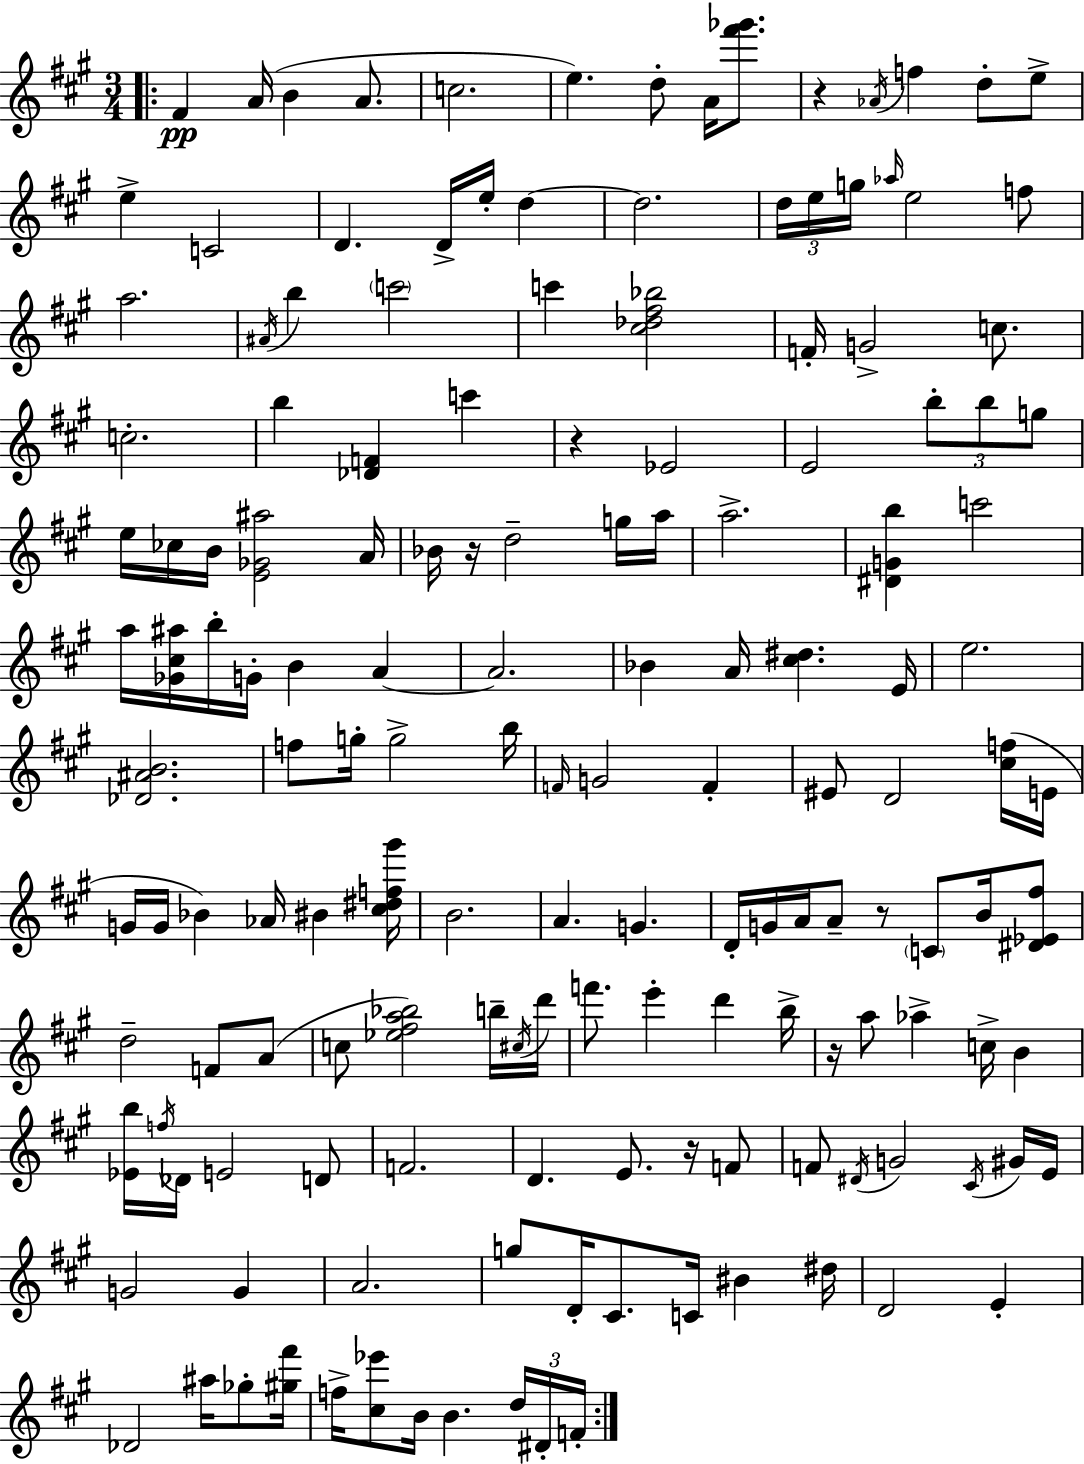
{
  \clef treble
  \numericTimeSignature
  \time 3/4
  \key a \major
  \repeat volta 2 { \bar ".|:" fis'4\pp a'16( b'4 a'8. | c''2. | e''4.) d''8-. a'16 <fis''' ges'''>8. | r4 \acciaccatura { aes'16 } f''4 d''8-. e''8-> | \break e''4-> c'2 | d'4. d'16-> e''16-. d''4~ | d''2. | \tuplet 3/2 { d''16 e''16 g''16 } \grace { aes''16 } e''2 f''8 | \break a''2. | \acciaccatura { ais'16 } b''4 \parenthesize c'''2 | c'''4 <cis'' des'' fis'' bes''>2 | f'16-. g'2-> c''8. | \break c''2.-. | b''4 <des' f'>4 c'''4 | r4 ees'2 | e'2 \tuplet 3/2 { b''8-. b''8 g''8 } | \break e''16 ces''16 b'16 <e' ges' ais''>2 a'16 | bes'16 r16 d''2-- g''16 a''16 | a''2.-> | <dis' g' b''>4 c'''2 | \break a''16 <ges' cis'' ais''>16 b''16-. g'16-. b'4 a'4~ | a'2. | bes'4 a'16 <cis'' dis''>4. e'16 | e''2. | \break <des' ais' b'>2. | f''8 g''16-. g''2-> b''16 | \grace { f'16 } g'2 f'4-. | eis'8 d'2 <cis'' f''>16( e'16 | \break g'16 g'16 bes'4) aes'16 bis'4 <cis'' dis'' f'' gis'''>16 | b'2. | a'4. g'4. | d'16-. g'16 a'16 a'8-- r8 \parenthesize c'8 b'16 <dis' ees' fis''>8 | \break d''2-- f'8 a'8( | c''8 <ees'' fis'' a'' bes''>2) b''16-- \acciaccatura { cis''16 } d'''16 | f'''8. e'''4-. d'''4 b''16-> | r16 a''8 aes''4-> c''16-> b'4 | \break <ees' b''>16 \acciaccatura { f''16 } des'16 e'2 d'8 | f'2. | d'4. e'8. r16 f'8 | f'8 \acciaccatura { dis'16 } g'2 \acciaccatura { cis'16 } gis'16 e'16 | \break g'2 g'4 | a'2. | g''8 d'16-. cis'8. c'16 bis'4 dis''16 | d'2 e'4-. | \break des'2 ais''16 ges''8-. <gis'' fis'''>16 | f''16-> <cis'' ees'''>8 b'16 b'4. \tuplet 3/2 { d''16 dis'16-. f'16-. } | }
}